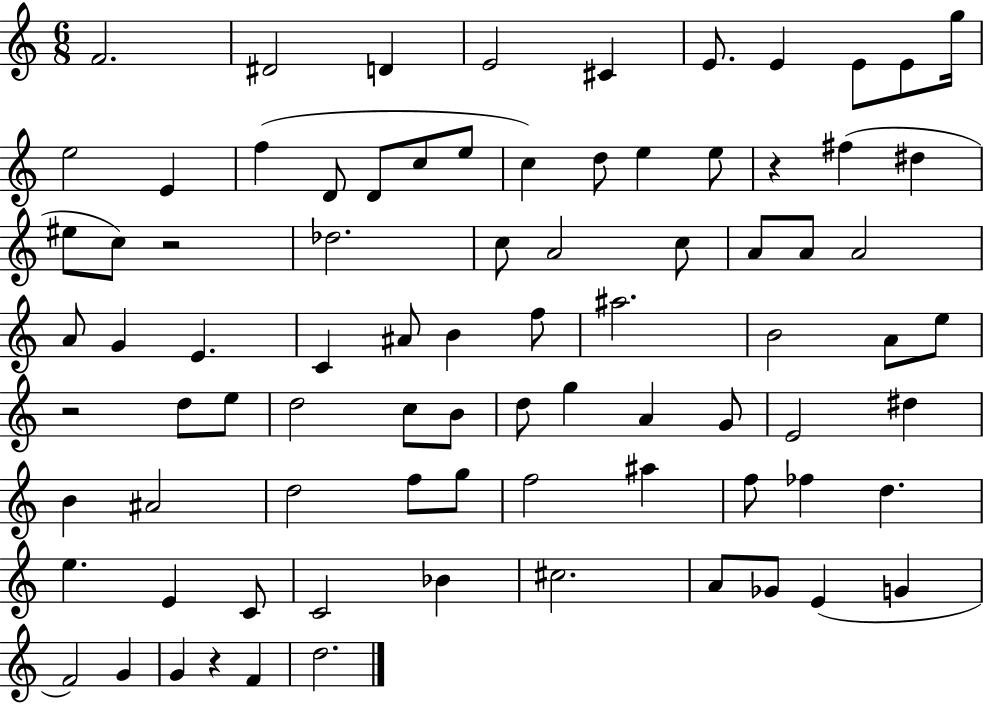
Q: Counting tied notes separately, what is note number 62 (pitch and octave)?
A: F5